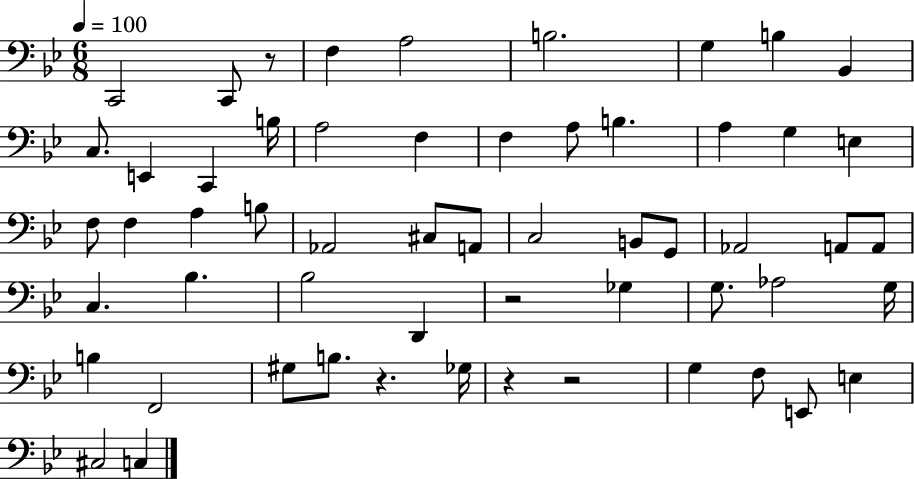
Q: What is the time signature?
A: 6/8